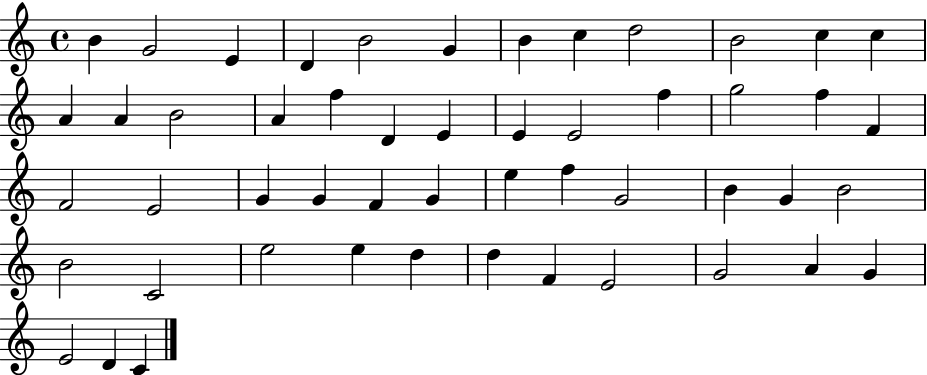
X:1
T:
M:C
L:1/8
K:C
B2 G4 E2 | D2 B4 G2 | B2 c2 d4 | B4 c2 c2 |
A2 A2 B4 | A2 f2 D2 E2 | E2 E4 f2 | g4 f2 F2 |
F4 E4 | G2 G2 F2 G2 | e2 f2 G4 | B2 G2 B4 |
B4 C4 | e4 e2 d2 | d2 F2 E4 | G4 A2 G2 |
E4 D2 C2 |]